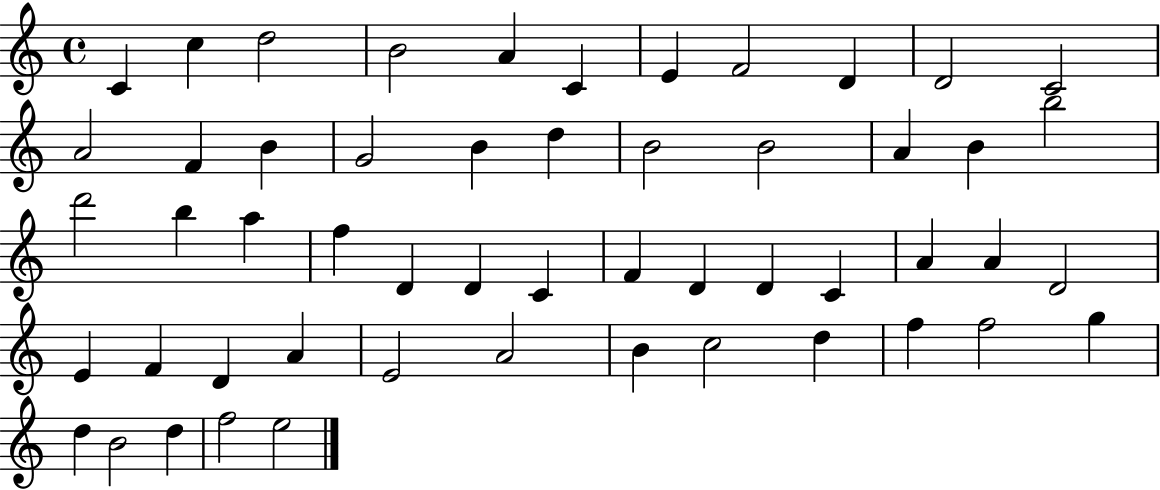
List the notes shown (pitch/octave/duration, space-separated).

C4/q C5/q D5/h B4/h A4/q C4/q E4/q F4/h D4/q D4/h C4/h A4/h F4/q B4/q G4/h B4/q D5/q B4/h B4/h A4/q B4/q B5/h D6/h B5/q A5/q F5/q D4/q D4/q C4/q F4/q D4/q D4/q C4/q A4/q A4/q D4/h E4/q F4/q D4/q A4/q E4/h A4/h B4/q C5/h D5/q F5/q F5/h G5/q D5/q B4/h D5/q F5/h E5/h